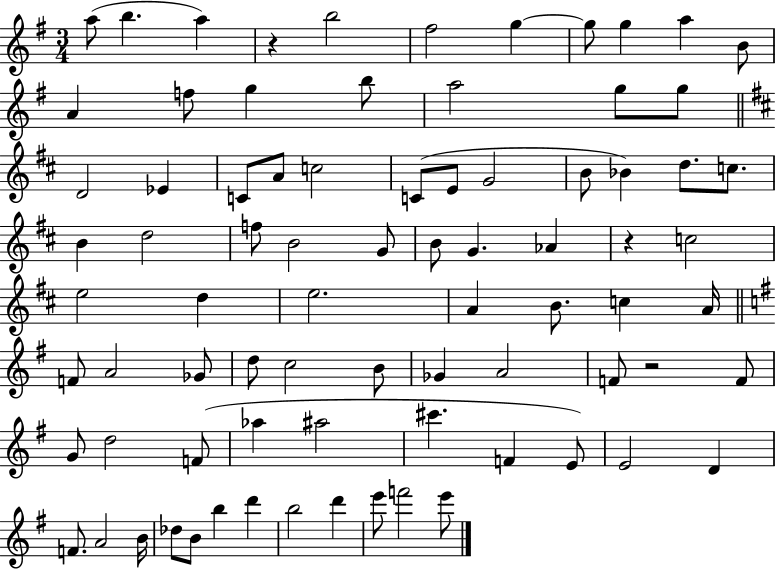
{
  \clef treble
  \numericTimeSignature
  \time 3/4
  \key g \major
  a''8( b''4. a''4) | r4 b''2 | fis''2 g''4~ | g''8 g''4 a''4 b'8 | \break a'4 f''8 g''4 b''8 | a''2 g''8 g''8 | \bar "||" \break \key d \major d'2 ees'4 | c'8 a'8 c''2 | c'8( e'8 g'2 | b'8 bes'4) d''8. c''8. | \break b'4 d''2 | f''8 b'2 g'8 | b'8 g'4. aes'4 | r4 c''2 | \break e''2 d''4 | e''2. | a'4 b'8. c''4 a'16 | \bar "||" \break \key g \major f'8 a'2 ges'8 | d''8 c''2 b'8 | ges'4 a'2 | f'8 r2 f'8 | \break g'8 d''2 f'8( | aes''4 ais''2 | cis'''4. f'4 e'8) | e'2 d'4 | \break f'8. a'2 b'16 | des''8 b'8 b''4 d'''4 | b''2 d'''4 | e'''8 f'''2 e'''8 | \break \bar "|."
}